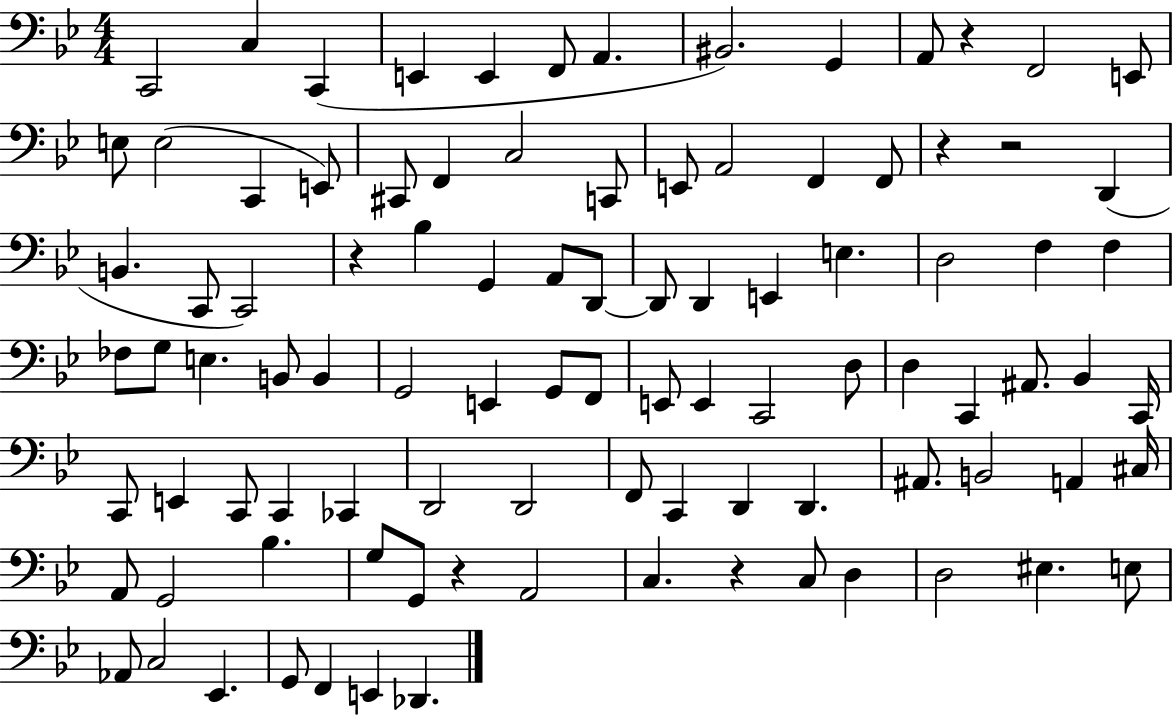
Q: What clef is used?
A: bass